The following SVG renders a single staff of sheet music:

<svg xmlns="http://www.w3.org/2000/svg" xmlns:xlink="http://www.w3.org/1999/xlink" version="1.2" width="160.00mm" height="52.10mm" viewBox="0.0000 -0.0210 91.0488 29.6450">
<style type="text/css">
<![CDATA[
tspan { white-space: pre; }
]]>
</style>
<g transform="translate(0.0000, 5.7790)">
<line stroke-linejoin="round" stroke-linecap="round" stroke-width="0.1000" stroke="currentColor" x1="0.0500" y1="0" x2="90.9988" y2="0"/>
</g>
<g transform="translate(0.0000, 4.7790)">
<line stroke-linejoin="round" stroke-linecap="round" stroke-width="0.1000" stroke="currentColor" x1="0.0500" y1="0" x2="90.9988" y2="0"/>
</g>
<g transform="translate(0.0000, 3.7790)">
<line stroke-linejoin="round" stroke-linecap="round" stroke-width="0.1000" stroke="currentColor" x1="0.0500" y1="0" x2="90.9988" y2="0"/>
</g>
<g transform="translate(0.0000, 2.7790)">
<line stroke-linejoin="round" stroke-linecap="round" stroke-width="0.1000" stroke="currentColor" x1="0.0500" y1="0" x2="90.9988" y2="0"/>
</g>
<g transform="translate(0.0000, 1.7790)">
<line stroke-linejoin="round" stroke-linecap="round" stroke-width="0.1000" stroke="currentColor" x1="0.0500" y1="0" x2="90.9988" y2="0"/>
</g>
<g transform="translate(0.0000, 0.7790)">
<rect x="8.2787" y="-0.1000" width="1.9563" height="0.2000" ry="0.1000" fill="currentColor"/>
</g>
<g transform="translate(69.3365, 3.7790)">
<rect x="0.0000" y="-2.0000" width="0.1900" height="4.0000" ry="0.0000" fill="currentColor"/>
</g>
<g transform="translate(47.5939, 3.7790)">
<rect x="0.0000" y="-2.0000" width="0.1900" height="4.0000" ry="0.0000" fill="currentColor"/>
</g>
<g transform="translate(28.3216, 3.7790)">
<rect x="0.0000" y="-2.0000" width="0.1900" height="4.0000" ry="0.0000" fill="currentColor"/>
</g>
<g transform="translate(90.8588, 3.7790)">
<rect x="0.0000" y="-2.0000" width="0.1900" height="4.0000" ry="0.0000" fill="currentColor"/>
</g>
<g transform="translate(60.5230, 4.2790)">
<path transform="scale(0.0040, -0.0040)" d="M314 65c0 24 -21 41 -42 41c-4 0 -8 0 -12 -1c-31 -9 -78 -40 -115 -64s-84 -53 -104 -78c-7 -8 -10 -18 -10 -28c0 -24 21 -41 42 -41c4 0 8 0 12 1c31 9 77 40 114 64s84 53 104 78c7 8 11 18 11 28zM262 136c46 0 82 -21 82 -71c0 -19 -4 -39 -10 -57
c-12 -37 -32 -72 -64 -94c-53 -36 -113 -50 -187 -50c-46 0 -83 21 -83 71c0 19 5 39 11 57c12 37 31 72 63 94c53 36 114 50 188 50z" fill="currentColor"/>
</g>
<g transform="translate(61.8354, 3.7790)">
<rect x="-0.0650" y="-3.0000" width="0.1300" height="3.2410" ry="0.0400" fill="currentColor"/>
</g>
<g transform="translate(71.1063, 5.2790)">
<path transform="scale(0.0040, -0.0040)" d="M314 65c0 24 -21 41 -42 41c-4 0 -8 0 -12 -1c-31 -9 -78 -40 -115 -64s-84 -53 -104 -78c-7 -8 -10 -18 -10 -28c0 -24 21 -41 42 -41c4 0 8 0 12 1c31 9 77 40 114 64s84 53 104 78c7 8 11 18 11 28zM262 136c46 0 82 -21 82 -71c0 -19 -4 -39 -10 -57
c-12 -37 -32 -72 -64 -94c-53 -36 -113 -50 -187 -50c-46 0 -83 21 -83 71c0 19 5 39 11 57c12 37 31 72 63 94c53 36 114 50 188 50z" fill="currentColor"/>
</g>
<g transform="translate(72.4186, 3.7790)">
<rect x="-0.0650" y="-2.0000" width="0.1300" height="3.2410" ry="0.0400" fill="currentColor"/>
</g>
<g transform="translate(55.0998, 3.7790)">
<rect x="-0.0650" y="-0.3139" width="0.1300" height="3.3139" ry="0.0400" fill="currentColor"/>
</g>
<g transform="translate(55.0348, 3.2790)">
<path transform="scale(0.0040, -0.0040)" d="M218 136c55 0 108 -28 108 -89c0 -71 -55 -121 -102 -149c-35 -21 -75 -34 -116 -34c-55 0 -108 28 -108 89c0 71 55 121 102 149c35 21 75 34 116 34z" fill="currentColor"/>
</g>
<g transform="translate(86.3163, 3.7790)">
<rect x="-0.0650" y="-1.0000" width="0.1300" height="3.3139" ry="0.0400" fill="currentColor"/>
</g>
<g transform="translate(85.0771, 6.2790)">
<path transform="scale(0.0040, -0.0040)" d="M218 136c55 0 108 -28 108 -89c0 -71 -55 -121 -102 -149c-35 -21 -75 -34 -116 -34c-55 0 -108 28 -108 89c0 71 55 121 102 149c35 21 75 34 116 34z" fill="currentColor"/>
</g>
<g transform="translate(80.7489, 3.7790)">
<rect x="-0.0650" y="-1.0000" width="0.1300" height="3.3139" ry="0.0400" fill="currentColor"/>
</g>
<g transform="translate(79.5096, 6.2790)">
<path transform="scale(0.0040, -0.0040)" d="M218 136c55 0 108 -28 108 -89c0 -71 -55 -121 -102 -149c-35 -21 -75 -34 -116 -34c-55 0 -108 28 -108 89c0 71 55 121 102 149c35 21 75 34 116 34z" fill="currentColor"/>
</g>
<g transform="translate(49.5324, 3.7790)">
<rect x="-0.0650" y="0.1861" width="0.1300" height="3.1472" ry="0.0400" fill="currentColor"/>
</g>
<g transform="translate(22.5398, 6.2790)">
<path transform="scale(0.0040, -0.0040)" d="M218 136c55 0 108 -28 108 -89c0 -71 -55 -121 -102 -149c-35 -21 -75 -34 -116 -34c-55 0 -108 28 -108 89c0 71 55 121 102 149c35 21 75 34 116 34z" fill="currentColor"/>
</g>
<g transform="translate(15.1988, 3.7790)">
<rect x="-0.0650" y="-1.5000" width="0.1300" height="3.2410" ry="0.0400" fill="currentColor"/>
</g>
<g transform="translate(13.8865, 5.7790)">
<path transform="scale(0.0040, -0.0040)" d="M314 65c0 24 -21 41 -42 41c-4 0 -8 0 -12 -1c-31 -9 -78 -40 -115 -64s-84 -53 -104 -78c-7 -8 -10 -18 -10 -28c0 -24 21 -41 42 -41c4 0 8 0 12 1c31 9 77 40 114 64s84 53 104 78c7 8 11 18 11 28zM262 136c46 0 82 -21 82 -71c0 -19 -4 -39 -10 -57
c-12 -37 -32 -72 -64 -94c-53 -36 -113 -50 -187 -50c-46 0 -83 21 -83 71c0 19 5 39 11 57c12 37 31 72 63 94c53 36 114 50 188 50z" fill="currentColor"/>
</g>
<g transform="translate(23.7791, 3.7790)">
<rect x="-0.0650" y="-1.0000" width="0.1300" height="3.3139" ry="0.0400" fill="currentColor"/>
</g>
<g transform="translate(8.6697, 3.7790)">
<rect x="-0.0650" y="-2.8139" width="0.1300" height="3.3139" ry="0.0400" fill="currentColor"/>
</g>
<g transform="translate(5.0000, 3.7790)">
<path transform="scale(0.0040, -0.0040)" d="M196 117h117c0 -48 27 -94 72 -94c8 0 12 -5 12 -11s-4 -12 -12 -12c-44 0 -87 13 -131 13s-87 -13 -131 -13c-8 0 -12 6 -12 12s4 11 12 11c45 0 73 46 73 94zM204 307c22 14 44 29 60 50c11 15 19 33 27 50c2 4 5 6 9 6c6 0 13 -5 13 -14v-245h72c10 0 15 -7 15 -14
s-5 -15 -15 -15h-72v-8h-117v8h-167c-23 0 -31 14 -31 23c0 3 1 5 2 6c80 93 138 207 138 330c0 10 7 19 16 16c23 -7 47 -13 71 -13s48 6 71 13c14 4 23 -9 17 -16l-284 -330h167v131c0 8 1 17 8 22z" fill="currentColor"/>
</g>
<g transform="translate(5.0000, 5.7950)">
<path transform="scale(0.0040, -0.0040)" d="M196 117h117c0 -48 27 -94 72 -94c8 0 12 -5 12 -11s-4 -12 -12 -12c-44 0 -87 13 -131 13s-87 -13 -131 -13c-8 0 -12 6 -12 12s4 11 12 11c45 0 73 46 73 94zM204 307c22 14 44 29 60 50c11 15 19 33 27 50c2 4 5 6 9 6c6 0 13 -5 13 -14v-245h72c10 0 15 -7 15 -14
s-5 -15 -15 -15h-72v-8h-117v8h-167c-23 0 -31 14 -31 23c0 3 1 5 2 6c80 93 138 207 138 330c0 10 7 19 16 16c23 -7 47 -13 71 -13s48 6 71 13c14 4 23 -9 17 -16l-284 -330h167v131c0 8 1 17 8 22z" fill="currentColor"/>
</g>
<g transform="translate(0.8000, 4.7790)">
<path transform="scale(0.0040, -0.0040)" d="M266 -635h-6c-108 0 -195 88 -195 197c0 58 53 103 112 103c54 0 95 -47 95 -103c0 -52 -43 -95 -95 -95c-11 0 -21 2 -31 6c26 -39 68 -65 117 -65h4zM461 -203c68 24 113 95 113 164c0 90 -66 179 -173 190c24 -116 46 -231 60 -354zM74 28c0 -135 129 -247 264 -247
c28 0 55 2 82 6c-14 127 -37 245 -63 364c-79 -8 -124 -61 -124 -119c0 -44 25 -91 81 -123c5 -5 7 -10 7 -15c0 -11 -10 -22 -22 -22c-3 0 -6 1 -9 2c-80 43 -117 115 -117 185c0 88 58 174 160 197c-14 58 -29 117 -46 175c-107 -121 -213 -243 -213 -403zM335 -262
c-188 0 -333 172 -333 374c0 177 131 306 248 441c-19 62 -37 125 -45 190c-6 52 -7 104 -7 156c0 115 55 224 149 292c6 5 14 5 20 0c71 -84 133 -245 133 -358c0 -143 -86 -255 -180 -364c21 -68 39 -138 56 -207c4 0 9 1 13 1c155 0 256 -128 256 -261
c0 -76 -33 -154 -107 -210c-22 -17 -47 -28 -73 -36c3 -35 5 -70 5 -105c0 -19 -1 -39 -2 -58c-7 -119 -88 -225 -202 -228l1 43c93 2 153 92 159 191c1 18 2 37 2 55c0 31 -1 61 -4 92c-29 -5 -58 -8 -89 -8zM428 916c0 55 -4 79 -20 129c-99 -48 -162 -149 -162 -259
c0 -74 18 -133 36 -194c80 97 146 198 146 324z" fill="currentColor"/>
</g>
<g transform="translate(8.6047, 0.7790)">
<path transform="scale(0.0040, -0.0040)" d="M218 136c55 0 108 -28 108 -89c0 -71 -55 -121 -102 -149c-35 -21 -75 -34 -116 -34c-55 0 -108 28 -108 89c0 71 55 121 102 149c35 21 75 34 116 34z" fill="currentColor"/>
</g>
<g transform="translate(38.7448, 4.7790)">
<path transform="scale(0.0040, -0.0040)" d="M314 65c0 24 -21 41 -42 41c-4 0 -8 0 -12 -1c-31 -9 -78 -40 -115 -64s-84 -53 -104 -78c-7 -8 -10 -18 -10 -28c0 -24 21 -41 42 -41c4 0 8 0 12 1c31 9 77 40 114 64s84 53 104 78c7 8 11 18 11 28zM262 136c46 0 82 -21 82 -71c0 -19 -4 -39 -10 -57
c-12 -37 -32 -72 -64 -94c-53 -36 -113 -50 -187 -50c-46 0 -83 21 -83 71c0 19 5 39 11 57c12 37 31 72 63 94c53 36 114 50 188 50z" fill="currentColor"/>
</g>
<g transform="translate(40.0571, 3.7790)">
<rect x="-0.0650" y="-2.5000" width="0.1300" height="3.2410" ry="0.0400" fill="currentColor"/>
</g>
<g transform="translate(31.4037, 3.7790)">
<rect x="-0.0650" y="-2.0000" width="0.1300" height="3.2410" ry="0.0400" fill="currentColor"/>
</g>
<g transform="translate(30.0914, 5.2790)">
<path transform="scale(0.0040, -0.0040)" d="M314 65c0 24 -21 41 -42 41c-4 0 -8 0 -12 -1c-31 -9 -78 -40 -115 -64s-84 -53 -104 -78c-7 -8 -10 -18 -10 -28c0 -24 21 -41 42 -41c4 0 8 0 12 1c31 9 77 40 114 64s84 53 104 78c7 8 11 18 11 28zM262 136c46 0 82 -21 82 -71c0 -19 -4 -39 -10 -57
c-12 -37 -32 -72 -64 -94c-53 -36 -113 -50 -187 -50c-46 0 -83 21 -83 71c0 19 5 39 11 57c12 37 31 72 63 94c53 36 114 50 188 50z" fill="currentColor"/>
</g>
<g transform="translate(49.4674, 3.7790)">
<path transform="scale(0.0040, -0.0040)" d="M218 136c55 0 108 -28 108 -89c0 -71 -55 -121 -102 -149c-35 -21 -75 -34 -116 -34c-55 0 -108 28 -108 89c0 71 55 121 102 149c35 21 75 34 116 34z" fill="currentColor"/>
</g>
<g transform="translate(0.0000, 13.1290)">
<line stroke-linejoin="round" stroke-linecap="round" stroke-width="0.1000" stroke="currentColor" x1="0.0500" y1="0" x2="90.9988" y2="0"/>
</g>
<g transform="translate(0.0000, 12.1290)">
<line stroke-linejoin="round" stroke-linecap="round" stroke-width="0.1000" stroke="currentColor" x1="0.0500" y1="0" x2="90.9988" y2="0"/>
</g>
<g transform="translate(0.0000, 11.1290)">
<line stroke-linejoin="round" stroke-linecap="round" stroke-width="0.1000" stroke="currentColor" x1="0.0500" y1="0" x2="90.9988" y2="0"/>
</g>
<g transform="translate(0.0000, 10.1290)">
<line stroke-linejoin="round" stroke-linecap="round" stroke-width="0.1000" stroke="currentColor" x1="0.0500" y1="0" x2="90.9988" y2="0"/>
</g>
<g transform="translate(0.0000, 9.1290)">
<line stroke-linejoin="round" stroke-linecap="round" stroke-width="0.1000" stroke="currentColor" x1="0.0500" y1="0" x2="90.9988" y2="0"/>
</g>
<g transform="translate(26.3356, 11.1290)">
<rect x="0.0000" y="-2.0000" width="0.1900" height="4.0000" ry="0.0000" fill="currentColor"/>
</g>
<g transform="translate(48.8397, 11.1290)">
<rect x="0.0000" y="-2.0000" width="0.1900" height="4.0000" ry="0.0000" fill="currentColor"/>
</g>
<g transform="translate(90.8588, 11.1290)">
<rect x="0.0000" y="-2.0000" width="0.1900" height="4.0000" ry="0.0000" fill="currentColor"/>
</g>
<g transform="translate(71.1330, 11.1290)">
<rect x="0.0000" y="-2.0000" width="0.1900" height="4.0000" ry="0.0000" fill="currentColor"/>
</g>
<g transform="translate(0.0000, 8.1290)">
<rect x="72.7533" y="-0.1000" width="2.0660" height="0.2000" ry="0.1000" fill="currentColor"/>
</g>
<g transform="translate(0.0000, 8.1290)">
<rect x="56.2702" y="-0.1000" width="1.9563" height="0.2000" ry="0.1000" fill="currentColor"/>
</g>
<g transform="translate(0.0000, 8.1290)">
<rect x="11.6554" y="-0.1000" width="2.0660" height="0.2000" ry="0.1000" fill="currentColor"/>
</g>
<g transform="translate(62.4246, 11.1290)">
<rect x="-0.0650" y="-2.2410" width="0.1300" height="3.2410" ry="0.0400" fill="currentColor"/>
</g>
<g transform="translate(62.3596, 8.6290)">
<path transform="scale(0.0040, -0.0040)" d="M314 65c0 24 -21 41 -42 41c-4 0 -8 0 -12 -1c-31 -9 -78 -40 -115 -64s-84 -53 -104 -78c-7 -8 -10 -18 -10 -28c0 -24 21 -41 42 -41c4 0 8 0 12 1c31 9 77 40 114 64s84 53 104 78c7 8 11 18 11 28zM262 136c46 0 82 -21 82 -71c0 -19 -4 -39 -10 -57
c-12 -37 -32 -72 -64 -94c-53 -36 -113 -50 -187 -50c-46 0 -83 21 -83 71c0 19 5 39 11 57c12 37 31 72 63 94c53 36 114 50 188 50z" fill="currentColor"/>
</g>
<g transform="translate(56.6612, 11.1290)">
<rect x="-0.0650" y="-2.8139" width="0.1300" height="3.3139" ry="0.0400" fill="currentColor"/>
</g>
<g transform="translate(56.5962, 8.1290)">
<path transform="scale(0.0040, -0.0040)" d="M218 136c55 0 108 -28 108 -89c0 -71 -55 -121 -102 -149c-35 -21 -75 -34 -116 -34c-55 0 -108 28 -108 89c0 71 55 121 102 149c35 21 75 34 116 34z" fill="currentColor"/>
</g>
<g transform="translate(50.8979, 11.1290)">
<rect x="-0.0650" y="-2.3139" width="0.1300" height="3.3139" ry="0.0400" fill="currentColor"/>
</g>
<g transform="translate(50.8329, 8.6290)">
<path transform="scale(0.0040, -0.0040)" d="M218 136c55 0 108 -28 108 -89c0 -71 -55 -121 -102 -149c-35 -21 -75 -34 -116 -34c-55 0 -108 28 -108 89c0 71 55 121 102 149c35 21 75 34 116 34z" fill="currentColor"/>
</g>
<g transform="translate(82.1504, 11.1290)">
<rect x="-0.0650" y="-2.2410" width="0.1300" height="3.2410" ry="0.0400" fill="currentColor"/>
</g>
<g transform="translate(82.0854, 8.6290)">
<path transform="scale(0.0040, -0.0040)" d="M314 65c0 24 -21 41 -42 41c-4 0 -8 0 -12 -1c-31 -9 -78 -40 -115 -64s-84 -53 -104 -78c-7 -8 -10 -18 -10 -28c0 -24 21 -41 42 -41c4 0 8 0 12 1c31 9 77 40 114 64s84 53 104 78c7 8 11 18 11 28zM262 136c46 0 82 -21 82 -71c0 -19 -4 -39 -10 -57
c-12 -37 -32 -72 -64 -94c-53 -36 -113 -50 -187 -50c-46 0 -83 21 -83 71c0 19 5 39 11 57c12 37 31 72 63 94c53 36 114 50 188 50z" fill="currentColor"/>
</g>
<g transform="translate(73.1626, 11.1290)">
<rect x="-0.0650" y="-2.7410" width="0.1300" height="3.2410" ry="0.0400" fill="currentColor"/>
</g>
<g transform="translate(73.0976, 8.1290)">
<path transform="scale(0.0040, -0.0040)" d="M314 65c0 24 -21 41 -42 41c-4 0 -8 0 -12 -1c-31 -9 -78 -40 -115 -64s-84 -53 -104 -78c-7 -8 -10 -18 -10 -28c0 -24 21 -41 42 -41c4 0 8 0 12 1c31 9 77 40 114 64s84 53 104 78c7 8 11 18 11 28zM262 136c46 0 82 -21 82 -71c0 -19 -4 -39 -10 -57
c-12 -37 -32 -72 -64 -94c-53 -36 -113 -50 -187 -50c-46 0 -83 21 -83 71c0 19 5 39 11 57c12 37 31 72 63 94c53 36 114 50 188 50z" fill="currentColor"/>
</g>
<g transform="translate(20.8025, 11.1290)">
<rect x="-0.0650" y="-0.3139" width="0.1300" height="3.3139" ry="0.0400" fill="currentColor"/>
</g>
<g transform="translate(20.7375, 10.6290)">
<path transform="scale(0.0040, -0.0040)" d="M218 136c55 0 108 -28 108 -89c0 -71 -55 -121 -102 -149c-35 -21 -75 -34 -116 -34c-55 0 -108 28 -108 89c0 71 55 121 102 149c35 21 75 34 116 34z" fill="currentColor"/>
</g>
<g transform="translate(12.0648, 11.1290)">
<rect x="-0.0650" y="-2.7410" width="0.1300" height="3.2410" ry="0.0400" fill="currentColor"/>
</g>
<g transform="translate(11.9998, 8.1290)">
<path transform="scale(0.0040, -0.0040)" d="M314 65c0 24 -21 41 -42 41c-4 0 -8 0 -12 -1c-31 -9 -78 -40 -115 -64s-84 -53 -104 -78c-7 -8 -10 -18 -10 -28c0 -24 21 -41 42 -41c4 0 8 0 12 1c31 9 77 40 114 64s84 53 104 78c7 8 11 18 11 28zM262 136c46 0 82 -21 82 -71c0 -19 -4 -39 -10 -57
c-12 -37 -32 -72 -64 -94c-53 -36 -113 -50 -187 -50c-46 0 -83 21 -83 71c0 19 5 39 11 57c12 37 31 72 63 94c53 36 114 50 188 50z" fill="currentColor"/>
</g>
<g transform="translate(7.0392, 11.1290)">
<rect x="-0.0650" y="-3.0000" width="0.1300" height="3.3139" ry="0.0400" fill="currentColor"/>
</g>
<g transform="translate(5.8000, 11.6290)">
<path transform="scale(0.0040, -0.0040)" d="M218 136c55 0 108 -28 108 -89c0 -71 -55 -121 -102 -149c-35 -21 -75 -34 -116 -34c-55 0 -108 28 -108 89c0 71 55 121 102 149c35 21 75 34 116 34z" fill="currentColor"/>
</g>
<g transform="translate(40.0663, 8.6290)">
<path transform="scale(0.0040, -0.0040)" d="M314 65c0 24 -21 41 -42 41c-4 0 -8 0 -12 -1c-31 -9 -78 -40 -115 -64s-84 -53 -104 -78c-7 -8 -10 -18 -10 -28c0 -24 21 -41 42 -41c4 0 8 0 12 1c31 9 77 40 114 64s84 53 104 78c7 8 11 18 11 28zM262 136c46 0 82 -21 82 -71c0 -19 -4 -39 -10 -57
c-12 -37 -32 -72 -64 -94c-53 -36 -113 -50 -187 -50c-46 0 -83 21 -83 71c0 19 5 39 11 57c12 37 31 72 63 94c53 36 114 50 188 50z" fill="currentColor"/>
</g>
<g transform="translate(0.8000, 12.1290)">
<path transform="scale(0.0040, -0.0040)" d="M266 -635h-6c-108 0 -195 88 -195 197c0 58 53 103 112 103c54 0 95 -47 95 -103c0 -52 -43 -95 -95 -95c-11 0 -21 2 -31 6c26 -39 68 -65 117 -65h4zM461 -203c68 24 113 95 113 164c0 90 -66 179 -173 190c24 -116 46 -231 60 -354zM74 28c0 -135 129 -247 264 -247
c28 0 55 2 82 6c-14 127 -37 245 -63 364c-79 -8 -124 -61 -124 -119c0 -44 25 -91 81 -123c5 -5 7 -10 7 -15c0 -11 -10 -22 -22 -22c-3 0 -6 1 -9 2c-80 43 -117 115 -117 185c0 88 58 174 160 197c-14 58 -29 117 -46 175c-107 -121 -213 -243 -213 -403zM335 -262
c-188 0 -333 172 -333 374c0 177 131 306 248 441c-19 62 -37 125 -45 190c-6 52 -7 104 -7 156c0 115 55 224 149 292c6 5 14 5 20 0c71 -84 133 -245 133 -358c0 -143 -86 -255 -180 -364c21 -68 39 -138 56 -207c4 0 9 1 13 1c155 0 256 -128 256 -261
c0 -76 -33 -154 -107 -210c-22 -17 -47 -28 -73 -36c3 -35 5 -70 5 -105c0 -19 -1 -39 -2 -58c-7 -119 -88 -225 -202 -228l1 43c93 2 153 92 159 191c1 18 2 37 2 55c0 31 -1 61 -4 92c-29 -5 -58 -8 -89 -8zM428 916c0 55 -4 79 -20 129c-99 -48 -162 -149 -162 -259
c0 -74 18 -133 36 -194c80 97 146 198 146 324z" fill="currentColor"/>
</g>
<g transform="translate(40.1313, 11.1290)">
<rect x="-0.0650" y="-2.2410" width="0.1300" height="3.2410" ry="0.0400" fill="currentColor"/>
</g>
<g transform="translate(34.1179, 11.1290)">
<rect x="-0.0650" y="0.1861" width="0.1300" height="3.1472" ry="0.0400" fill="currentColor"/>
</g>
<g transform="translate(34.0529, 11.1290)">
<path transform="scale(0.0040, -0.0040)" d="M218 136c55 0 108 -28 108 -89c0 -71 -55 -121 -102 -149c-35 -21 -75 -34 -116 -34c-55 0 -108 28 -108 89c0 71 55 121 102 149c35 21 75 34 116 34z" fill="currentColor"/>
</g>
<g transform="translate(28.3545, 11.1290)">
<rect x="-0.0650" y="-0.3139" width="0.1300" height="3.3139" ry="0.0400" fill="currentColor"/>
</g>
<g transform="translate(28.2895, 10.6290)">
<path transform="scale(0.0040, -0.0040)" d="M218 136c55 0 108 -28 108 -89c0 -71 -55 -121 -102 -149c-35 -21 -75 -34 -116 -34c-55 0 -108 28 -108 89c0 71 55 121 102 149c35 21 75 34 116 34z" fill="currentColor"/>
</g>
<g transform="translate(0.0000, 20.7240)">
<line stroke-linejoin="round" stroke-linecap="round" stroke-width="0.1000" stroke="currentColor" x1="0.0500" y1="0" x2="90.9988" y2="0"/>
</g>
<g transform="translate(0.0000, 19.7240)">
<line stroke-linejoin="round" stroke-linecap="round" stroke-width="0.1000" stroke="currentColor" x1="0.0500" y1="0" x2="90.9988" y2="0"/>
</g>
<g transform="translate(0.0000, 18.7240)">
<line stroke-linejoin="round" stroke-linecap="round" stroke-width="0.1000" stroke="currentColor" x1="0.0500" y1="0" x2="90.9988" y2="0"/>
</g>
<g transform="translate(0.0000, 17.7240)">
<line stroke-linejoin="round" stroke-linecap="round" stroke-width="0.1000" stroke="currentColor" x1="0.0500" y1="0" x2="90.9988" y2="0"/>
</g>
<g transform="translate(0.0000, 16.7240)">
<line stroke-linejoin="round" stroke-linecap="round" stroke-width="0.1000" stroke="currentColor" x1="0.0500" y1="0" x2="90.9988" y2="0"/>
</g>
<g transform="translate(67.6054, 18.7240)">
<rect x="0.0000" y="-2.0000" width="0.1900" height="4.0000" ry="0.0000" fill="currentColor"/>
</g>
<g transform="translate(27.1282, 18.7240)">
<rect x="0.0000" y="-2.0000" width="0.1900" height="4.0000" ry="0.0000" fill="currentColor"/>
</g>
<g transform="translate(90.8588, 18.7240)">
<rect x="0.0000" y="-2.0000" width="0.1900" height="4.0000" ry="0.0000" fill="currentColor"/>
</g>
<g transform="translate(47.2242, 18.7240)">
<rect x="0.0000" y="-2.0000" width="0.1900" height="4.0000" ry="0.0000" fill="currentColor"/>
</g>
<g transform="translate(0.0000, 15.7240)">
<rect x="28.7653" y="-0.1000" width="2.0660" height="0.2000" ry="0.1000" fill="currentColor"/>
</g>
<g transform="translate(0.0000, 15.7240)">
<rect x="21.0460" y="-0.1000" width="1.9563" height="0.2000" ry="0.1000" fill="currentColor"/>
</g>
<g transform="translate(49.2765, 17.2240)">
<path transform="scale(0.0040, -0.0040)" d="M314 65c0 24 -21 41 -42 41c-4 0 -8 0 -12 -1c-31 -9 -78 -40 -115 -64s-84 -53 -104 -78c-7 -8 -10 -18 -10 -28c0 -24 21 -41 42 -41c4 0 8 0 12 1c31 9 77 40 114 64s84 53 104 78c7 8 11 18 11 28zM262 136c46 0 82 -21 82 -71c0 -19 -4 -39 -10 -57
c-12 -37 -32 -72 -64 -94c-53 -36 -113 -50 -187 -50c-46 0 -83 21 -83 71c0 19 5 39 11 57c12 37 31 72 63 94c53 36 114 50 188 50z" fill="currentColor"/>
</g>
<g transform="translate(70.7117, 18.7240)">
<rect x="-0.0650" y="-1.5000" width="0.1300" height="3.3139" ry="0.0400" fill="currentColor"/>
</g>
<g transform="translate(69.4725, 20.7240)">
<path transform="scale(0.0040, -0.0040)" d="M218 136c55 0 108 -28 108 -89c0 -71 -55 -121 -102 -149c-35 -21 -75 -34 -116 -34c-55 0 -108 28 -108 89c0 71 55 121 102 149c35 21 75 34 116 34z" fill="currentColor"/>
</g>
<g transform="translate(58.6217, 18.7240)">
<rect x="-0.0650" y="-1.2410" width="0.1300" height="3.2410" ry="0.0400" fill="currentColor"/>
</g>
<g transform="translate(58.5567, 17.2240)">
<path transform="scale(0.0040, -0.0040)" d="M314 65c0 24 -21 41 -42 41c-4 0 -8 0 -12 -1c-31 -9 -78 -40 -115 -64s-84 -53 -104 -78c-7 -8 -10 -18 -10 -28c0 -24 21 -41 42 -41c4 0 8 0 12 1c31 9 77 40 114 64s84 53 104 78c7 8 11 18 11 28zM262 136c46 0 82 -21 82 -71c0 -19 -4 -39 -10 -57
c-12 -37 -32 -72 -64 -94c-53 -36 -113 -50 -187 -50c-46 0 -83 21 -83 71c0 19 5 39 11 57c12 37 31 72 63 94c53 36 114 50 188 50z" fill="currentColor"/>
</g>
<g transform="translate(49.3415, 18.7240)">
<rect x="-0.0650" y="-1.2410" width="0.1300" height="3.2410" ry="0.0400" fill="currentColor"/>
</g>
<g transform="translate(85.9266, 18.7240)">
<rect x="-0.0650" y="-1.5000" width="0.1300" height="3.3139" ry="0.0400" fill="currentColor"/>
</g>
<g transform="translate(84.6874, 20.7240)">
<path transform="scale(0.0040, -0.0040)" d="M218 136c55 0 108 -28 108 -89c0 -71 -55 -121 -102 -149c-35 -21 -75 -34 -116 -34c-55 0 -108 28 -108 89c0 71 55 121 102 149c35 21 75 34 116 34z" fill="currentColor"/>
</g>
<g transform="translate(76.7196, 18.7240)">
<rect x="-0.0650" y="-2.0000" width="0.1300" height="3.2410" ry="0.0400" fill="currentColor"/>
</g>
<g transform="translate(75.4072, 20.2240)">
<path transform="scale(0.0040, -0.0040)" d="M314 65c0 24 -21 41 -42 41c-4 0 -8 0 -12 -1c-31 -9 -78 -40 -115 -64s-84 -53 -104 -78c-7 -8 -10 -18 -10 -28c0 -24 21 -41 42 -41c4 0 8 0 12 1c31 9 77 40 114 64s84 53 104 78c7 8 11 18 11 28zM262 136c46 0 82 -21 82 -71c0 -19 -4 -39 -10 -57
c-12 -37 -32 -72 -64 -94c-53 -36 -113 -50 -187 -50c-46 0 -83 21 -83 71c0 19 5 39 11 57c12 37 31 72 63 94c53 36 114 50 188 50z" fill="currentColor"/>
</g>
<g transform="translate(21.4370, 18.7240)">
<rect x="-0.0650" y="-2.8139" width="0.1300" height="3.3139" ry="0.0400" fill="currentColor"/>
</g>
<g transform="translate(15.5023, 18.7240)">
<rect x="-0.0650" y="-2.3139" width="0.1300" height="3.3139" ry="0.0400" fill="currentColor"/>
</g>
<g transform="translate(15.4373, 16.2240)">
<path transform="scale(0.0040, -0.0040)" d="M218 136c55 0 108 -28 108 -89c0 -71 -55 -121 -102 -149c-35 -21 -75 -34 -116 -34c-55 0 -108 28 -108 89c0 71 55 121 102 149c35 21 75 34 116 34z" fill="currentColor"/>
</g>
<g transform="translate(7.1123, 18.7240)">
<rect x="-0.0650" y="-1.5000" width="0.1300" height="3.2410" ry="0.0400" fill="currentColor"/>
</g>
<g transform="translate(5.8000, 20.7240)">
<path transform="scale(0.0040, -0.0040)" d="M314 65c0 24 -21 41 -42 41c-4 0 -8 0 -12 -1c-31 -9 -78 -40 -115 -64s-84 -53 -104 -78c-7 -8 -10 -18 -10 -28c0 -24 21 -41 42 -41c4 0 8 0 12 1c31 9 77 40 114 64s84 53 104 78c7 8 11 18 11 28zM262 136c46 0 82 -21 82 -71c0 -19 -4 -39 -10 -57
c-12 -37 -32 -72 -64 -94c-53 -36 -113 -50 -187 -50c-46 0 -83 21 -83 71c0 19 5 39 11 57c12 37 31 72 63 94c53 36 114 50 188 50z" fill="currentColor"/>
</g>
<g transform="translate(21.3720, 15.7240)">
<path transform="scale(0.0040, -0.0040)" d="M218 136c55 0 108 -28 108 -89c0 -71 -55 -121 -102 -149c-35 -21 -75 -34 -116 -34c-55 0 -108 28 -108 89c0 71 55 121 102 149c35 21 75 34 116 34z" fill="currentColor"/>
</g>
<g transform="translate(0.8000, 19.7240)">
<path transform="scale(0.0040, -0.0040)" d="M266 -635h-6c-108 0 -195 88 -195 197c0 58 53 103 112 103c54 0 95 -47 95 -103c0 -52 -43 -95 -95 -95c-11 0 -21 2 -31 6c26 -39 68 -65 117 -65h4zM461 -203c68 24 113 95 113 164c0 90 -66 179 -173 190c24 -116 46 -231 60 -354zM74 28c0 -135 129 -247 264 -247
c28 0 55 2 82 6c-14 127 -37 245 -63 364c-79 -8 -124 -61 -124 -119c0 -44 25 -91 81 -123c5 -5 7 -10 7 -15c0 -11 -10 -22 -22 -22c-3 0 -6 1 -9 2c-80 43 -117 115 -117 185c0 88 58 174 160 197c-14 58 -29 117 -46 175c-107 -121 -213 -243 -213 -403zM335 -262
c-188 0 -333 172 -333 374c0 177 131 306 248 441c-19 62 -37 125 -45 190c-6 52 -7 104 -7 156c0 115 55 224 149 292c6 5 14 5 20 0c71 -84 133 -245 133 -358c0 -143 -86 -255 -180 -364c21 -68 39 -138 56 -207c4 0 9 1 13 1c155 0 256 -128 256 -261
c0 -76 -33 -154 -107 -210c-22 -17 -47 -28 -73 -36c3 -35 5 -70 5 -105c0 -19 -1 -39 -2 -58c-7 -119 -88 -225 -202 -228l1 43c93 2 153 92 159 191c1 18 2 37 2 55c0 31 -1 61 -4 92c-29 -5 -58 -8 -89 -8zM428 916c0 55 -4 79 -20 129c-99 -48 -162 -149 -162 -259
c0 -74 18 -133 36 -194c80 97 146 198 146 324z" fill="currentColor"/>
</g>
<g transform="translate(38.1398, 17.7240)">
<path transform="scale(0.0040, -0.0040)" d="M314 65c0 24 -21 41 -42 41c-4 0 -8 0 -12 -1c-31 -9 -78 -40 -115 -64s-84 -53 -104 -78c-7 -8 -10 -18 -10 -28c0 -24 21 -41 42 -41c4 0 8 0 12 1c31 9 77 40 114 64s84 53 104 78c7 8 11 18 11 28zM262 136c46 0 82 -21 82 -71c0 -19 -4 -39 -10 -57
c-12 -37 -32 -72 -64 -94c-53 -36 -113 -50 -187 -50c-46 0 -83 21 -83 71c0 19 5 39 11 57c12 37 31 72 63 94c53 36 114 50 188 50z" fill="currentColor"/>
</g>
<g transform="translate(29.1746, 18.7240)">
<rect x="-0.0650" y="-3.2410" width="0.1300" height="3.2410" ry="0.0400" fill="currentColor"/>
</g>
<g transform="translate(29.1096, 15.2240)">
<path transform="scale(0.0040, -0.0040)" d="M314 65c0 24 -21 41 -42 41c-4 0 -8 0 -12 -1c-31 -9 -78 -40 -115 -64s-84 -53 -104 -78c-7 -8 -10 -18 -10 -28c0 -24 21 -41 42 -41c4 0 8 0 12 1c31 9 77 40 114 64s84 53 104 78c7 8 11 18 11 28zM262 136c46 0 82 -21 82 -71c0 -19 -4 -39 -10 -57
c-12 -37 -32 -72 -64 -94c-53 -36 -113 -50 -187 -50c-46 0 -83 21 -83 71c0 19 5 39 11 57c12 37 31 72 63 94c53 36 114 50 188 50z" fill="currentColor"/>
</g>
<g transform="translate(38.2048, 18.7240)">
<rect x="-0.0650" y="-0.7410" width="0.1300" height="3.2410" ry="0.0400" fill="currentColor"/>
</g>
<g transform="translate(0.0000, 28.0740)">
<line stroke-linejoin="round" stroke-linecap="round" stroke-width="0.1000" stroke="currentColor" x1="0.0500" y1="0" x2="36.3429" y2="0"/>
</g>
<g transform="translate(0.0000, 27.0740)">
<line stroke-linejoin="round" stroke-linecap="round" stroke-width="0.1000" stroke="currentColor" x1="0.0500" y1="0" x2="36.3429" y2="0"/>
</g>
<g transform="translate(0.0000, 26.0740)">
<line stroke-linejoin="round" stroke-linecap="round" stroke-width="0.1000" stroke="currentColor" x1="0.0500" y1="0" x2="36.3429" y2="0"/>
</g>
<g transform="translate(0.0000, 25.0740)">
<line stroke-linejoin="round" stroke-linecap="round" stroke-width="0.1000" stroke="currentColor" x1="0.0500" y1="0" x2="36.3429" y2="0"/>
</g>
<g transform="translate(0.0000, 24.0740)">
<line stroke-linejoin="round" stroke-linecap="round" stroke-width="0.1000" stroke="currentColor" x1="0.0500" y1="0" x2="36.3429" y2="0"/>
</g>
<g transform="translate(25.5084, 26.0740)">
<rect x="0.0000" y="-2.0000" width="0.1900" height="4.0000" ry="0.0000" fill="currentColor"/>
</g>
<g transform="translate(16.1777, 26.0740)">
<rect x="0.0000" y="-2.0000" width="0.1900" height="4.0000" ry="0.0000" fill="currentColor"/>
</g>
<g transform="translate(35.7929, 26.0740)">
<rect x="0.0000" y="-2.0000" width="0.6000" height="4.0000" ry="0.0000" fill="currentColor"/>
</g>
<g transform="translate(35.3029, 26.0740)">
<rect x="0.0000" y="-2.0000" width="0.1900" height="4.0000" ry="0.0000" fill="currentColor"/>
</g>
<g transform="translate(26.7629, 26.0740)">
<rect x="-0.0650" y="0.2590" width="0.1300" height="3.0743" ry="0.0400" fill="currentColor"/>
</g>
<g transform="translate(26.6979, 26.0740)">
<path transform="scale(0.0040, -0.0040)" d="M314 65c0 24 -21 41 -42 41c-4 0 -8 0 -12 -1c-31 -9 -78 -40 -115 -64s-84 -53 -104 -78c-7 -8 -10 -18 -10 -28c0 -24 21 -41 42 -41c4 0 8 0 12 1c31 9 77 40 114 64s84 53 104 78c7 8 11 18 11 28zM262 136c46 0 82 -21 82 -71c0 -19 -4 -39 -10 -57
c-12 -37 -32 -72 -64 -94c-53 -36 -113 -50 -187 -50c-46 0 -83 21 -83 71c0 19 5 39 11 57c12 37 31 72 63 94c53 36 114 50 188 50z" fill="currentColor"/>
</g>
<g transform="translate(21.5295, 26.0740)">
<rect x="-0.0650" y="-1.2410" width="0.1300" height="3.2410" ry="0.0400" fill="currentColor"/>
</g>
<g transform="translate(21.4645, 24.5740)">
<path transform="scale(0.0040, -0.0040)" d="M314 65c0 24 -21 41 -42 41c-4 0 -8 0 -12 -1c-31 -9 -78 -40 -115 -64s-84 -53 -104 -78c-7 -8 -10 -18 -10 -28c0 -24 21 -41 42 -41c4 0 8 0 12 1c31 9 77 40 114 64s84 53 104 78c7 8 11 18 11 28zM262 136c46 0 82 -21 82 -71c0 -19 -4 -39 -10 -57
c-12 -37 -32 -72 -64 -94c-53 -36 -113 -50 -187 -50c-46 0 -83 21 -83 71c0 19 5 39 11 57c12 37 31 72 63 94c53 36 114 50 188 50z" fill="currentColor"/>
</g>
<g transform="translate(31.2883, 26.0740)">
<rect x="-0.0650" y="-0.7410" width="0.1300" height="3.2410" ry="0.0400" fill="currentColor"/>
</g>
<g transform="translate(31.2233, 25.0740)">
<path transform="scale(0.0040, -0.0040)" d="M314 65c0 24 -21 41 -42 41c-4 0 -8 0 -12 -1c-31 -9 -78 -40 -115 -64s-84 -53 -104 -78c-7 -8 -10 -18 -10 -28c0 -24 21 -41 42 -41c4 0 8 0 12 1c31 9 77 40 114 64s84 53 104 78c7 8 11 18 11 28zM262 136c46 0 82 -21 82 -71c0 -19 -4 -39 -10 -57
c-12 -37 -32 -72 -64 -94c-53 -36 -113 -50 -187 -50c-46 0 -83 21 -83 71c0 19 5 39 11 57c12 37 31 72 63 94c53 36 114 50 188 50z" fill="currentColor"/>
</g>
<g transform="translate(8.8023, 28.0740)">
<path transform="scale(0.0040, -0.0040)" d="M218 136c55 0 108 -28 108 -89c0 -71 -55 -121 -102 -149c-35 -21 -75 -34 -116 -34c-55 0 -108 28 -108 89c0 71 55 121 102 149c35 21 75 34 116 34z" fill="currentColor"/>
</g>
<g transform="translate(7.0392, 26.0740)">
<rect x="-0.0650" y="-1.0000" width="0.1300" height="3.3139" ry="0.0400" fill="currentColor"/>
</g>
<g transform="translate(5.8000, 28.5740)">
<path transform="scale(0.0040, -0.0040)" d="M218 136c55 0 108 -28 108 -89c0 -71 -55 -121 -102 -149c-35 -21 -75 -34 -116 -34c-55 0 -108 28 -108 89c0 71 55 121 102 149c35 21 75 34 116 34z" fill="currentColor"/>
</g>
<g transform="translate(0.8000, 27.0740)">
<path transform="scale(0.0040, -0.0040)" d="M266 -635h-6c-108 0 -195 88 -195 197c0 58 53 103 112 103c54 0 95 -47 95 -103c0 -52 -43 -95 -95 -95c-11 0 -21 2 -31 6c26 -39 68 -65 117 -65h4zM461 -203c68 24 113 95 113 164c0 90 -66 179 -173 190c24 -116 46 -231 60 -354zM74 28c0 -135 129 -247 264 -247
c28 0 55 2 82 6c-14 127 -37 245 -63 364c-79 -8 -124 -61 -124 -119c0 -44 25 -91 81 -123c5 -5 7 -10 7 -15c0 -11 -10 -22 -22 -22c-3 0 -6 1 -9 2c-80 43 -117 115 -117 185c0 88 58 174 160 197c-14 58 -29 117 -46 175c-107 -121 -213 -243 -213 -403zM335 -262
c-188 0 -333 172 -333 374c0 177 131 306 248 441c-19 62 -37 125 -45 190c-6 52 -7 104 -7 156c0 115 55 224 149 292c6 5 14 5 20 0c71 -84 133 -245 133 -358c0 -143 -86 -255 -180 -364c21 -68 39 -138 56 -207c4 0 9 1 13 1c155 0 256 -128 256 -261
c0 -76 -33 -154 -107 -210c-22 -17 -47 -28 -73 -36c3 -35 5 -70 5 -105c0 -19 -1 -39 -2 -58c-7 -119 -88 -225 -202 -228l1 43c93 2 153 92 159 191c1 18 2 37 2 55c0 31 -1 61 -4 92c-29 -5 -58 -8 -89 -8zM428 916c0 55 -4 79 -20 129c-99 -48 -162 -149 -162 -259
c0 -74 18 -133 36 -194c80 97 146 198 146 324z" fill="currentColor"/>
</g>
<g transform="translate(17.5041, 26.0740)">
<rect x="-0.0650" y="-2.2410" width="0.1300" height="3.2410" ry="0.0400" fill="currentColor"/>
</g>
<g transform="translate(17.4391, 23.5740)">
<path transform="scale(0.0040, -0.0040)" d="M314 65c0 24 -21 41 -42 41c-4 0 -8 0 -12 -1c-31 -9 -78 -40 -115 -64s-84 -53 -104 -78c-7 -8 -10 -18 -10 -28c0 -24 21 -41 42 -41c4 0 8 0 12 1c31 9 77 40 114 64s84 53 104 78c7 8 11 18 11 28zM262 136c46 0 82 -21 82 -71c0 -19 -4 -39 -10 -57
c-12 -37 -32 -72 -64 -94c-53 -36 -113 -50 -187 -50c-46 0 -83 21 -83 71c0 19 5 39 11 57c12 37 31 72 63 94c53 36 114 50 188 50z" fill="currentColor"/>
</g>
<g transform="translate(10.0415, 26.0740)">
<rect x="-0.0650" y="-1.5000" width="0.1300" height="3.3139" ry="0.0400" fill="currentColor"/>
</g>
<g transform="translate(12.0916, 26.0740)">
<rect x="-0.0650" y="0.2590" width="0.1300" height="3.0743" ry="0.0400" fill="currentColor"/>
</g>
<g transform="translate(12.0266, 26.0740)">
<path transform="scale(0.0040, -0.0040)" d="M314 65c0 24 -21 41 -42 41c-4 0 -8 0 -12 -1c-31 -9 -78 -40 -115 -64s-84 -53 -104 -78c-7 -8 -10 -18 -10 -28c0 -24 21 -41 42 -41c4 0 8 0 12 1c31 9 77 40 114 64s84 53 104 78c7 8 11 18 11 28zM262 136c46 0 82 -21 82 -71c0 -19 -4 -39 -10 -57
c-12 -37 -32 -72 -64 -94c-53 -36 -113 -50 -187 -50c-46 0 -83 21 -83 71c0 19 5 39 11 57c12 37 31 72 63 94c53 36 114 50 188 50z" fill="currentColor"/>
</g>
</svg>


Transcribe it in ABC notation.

X:1
T:
M:4/4
L:1/8
K:C
a2 E4 D2 | F4 G4 | B2 c2 A4 | F4 D2 D2 |
A2 a4 c2 | c2 B2 g4 | g2 a2 g4 | a4 g4 |
E4 g2 a2 | b4 d4 | e4 e4 | E2 F4 E2 |
D2 E2 B4 | g4 e4 | B4 d4 |]